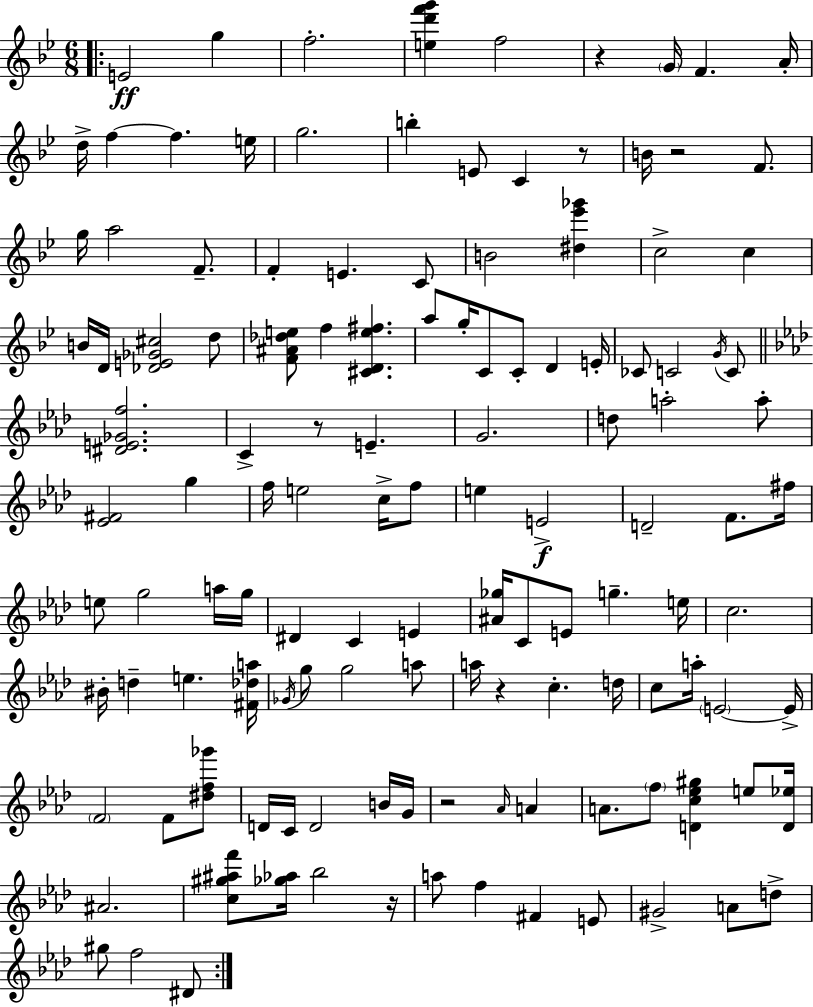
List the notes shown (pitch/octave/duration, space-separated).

E4/h G5/q F5/h. [E5,D6,F6,G6]/q F5/h R/q G4/s F4/q. A4/s D5/s F5/q F5/q. E5/s G5/h. B5/q E4/e C4/q R/e B4/s R/h F4/e. G5/s A5/h F4/e. F4/q E4/q. C4/e B4/h [D#5,Eb6,Gb6]/q C5/h C5/q B4/s D4/s [Db4,E4,Gb4,C#5]/h D5/e [F4,A#4,Db5,E5]/e F5/q [C#4,D4,E5,F#5]/q. A5/e G5/s C4/e C4/e D4/q E4/s Cb4/e C4/h {G4/s} C4/e [D#4,E4,Gb4,F5]/h. C4/q R/e E4/q. G4/h. D5/e A5/h A5/e [Eb4,F#4]/h G5/q F5/s E5/h C5/s F5/e E5/q E4/h D4/h F4/e. F#5/s E5/e G5/h A5/s G5/s D#4/q C4/q E4/q [A#4,Gb5]/s C4/e E4/e G5/q. E5/s C5/h. B#4/s D5/q E5/q. [F#4,Db5,A5]/s {Gb4/s} G5/e G5/h A5/e A5/s R/q C5/q. D5/s C5/e A5/s E4/h E4/s F4/h F4/e [D#5,F5,Gb6]/e D4/s C4/s D4/h B4/s G4/s R/h {Ab4/s} A4/q A4/e. F5/e [D4,C5,Eb5,G#5]/q E5/e [D4,Eb5]/s A#4/h. [C5,G#5,A#5,F6]/e [Gb5,Ab5]/s Bb5/h R/s A5/e F5/q F#4/q E4/e G#4/h A4/e D5/e G#5/e F5/h D#4/e